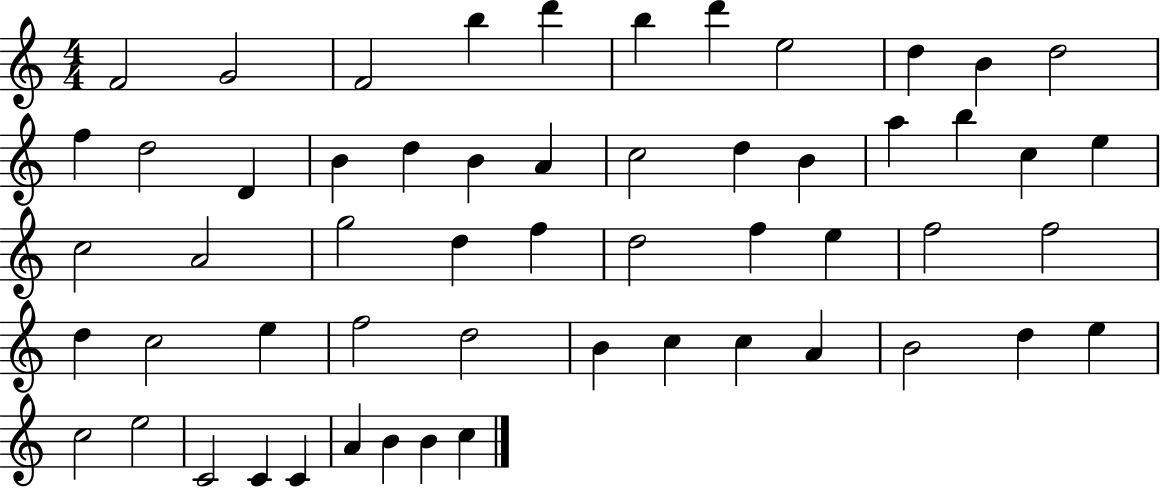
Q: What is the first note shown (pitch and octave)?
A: F4